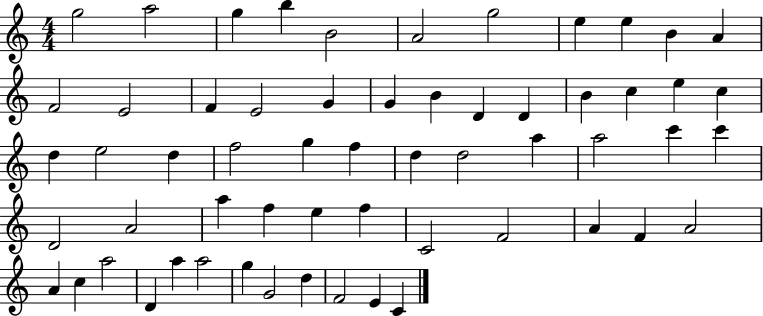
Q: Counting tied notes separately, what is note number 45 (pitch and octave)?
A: A4